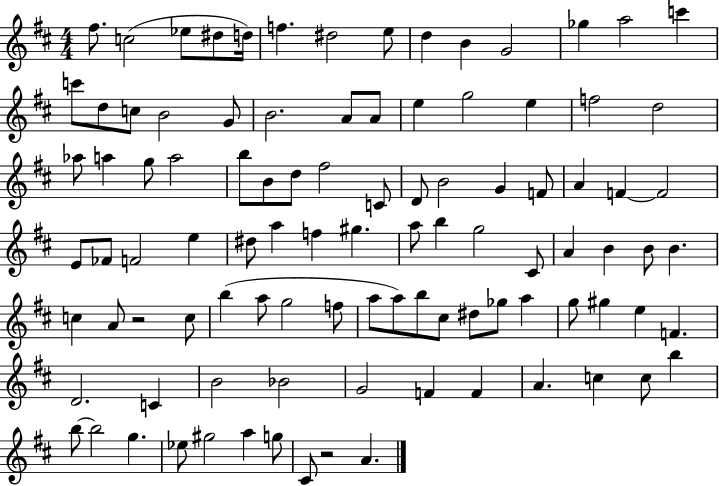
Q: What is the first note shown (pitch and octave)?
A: F#5